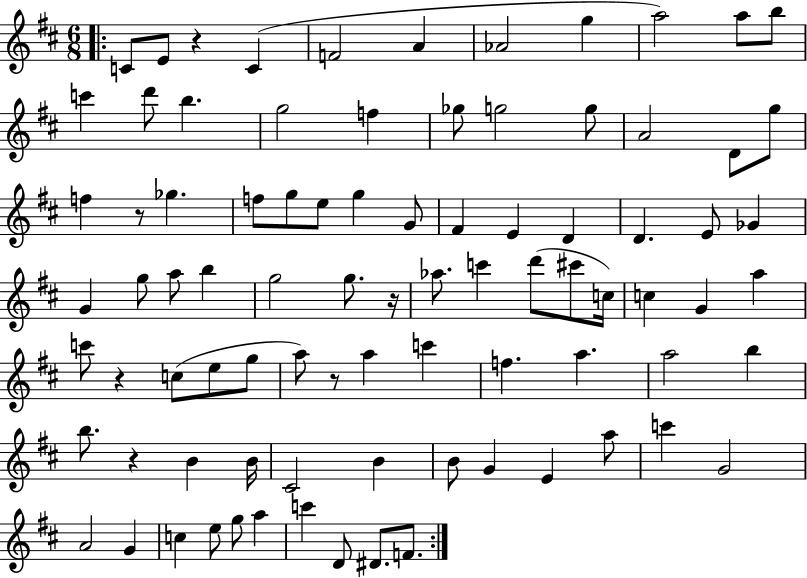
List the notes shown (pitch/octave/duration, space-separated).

C4/e E4/e R/q C4/q F4/h A4/q Ab4/h G5/q A5/h A5/e B5/e C6/q D6/e B5/q. G5/h F5/q Gb5/e G5/h G5/e A4/h D4/e G5/e F5/q R/e Gb5/q. F5/e G5/e E5/e G5/q G4/e F#4/q E4/q D4/q D4/q. E4/e Gb4/q G4/q G5/e A5/e B5/q G5/h G5/e. R/s Ab5/e. C6/q D6/e C#6/e C5/s C5/q G4/q A5/q C6/e R/q C5/e E5/e G5/e A5/e R/e A5/q C6/q F5/q. A5/q. A5/h B5/q B5/e. R/q B4/q B4/s C#4/h B4/q B4/e G4/q E4/q A5/e C6/q G4/h A4/h G4/q C5/q E5/e G5/e A5/q C6/q D4/e D#4/e. F4/e.